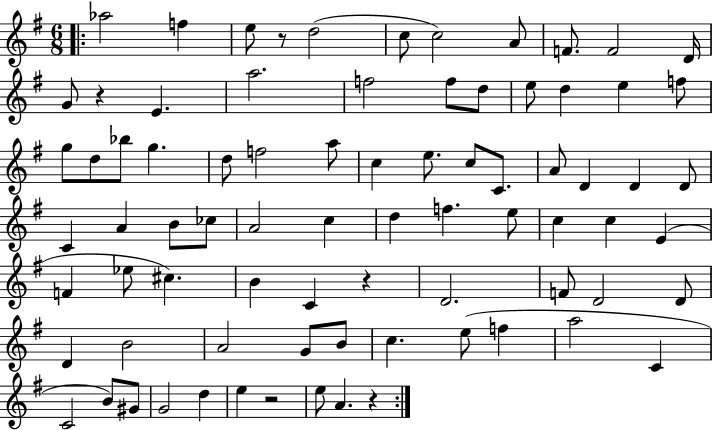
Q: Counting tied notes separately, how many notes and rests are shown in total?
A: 79